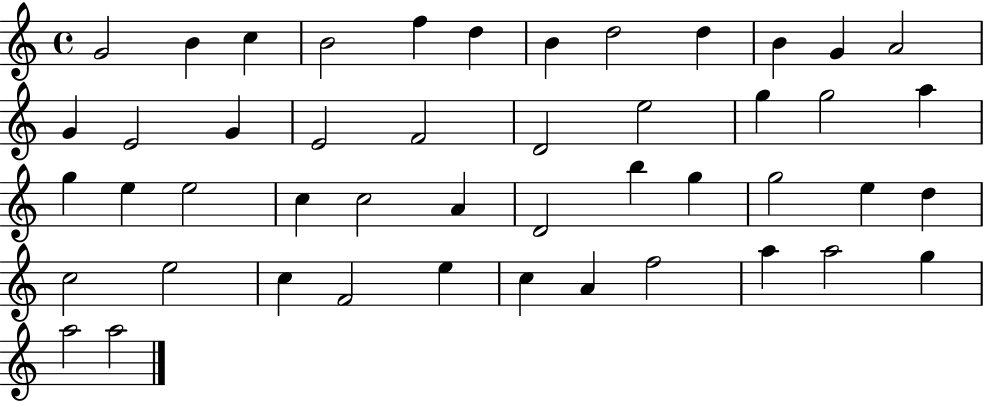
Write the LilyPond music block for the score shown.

{
  \clef treble
  \time 4/4
  \defaultTimeSignature
  \key c \major
  g'2 b'4 c''4 | b'2 f''4 d''4 | b'4 d''2 d''4 | b'4 g'4 a'2 | \break g'4 e'2 g'4 | e'2 f'2 | d'2 e''2 | g''4 g''2 a''4 | \break g''4 e''4 e''2 | c''4 c''2 a'4 | d'2 b''4 g''4 | g''2 e''4 d''4 | \break c''2 e''2 | c''4 f'2 e''4 | c''4 a'4 f''2 | a''4 a''2 g''4 | \break a''2 a''2 | \bar "|."
}